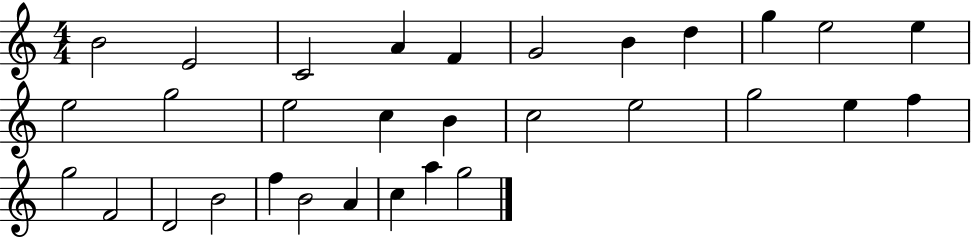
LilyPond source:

{
  \clef treble
  \numericTimeSignature
  \time 4/4
  \key c \major
  b'2 e'2 | c'2 a'4 f'4 | g'2 b'4 d''4 | g''4 e''2 e''4 | \break e''2 g''2 | e''2 c''4 b'4 | c''2 e''2 | g''2 e''4 f''4 | \break g''2 f'2 | d'2 b'2 | f''4 b'2 a'4 | c''4 a''4 g''2 | \break \bar "|."
}